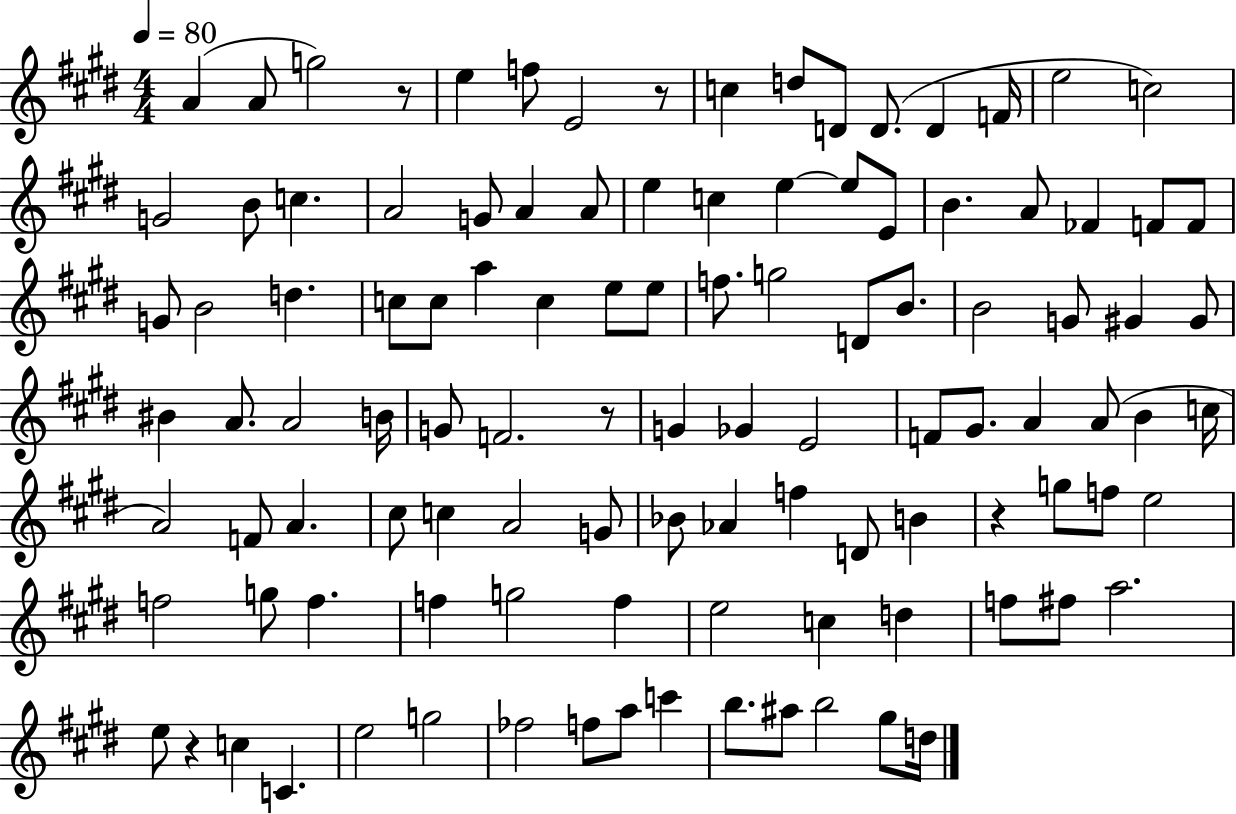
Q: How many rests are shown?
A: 5